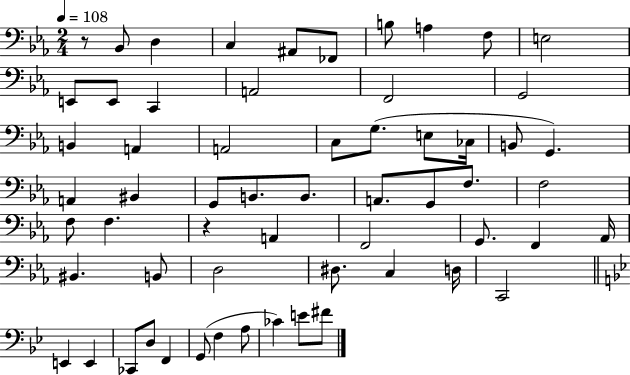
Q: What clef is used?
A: bass